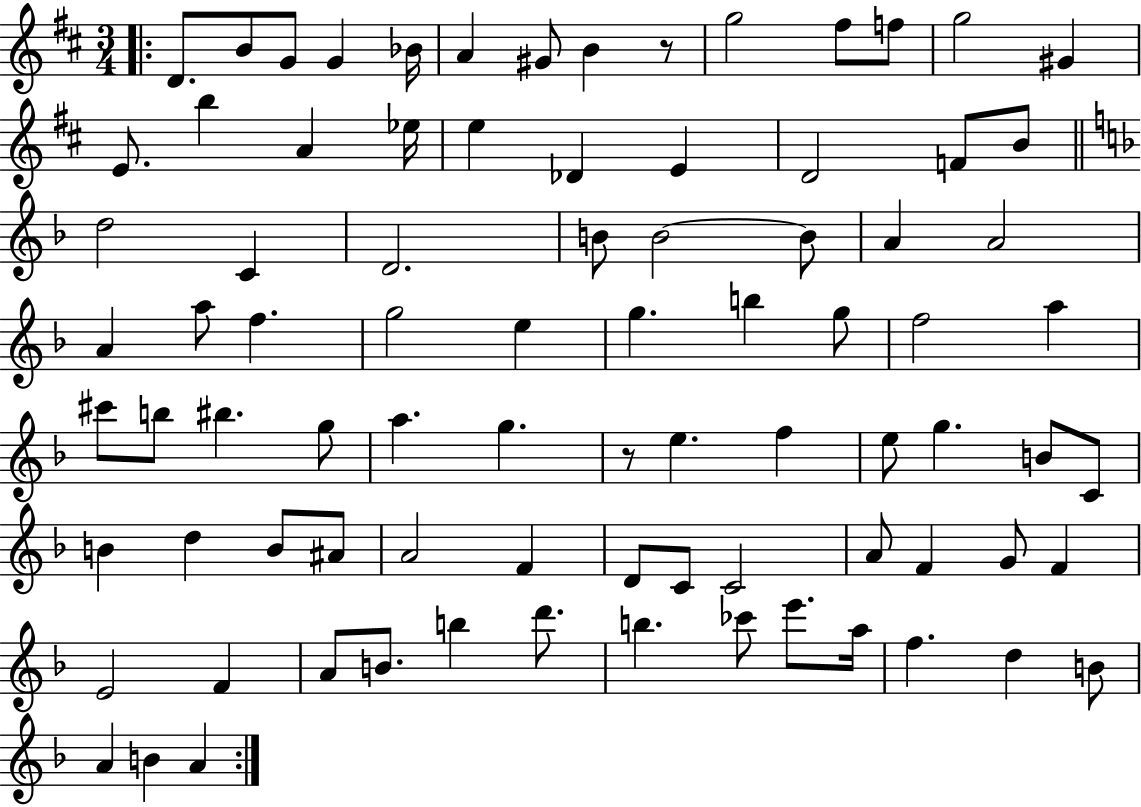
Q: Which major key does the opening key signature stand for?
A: D major